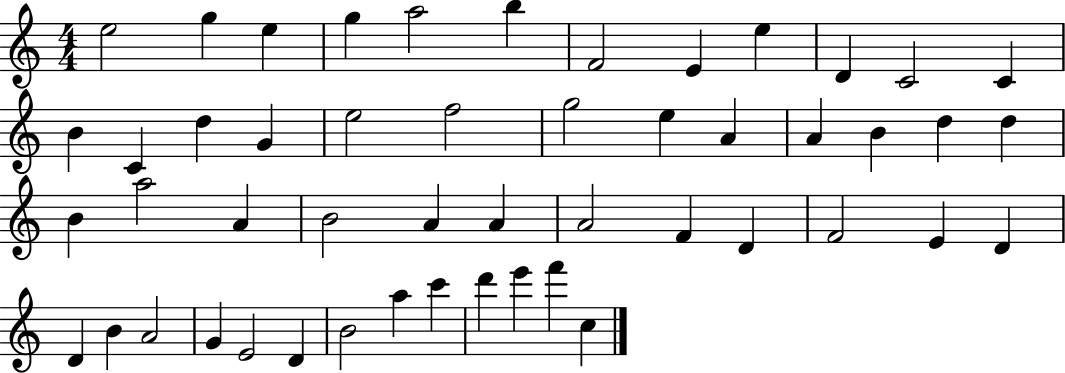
E5/h G5/q E5/q G5/q A5/h B5/q F4/h E4/q E5/q D4/q C4/h C4/q B4/q C4/q D5/q G4/q E5/h F5/h G5/h E5/q A4/q A4/q B4/q D5/q D5/q B4/q A5/h A4/q B4/h A4/q A4/q A4/h F4/q D4/q F4/h E4/q D4/q D4/q B4/q A4/h G4/q E4/h D4/q B4/h A5/q C6/q D6/q E6/q F6/q C5/q